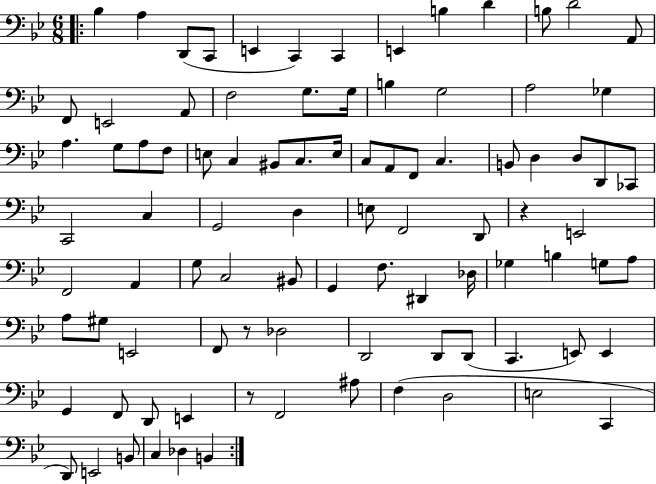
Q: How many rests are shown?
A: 3